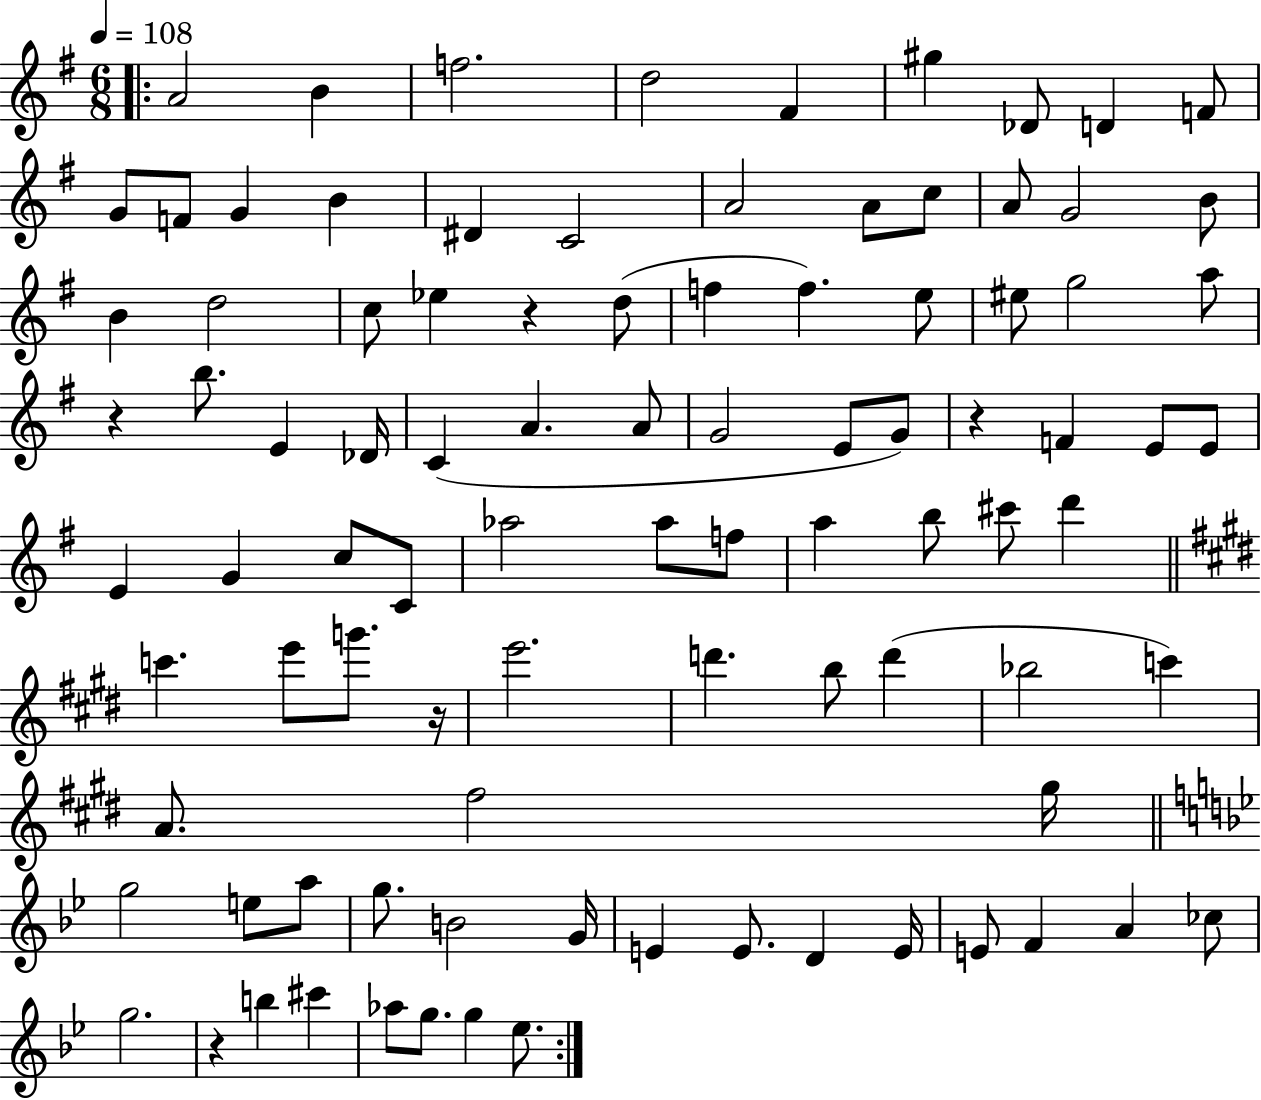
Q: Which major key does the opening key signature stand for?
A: G major